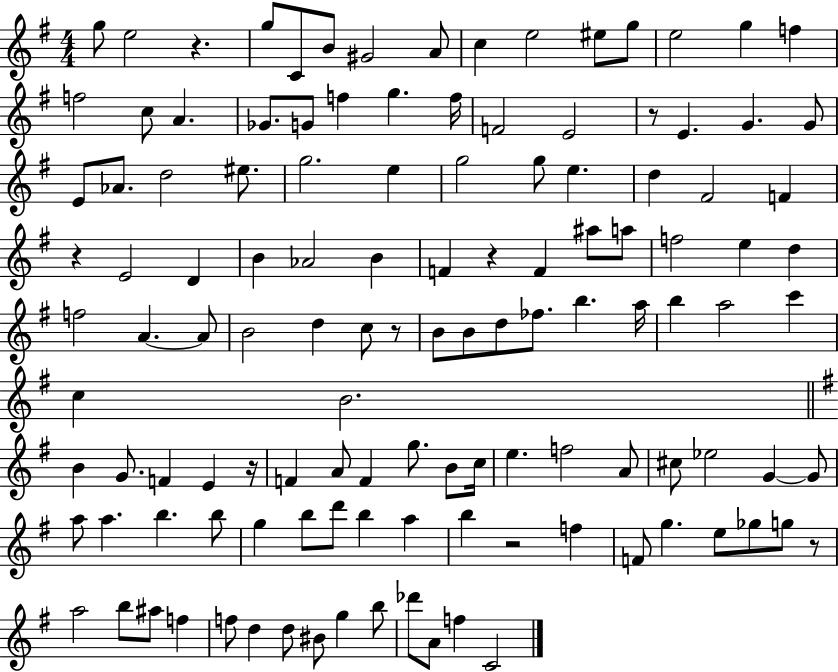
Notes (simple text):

G5/e E5/h R/q. G5/e C4/e B4/e G#4/h A4/e C5/q E5/h E#5/e G5/e E5/h G5/q F5/q F5/h C5/e A4/q. Gb4/e. G4/e F5/q G5/q. F5/s F4/h E4/h R/e E4/q. G4/q. G4/e E4/e Ab4/e. D5/h E#5/e. G5/h. E5/q G5/h G5/e E5/q. D5/q F#4/h F4/q R/q E4/h D4/q B4/q Ab4/h B4/q F4/q R/q F4/q A#5/e A5/e F5/h E5/q D5/q F5/h A4/q. A4/e B4/h D5/q C5/e R/e B4/e B4/e D5/e Fb5/e. B5/q. A5/s B5/q A5/h C6/q C5/q B4/h. B4/q G4/e. F4/q E4/q R/s F4/q A4/e F4/q G5/e. B4/e C5/s E5/q. F5/h A4/e C#5/e Eb5/h G4/q G4/e A5/e A5/q. B5/q. B5/e G5/q B5/e D6/e B5/q A5/q B5/q R/h F5/q F4/e G5/q. E5/e Gb5/e G5/e R/e A5/h B5/e A#5/e F5/q F5/e D5/q D5/e B#4/e G5/q B5/e Db6/e A4/e F5/q C4/h